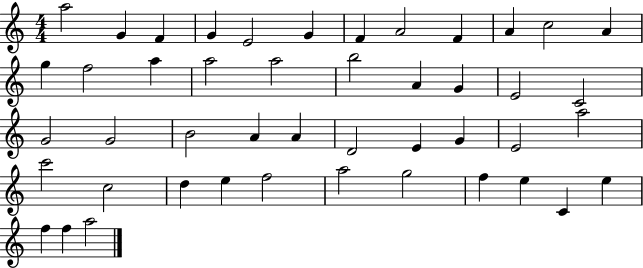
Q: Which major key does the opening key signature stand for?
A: C major